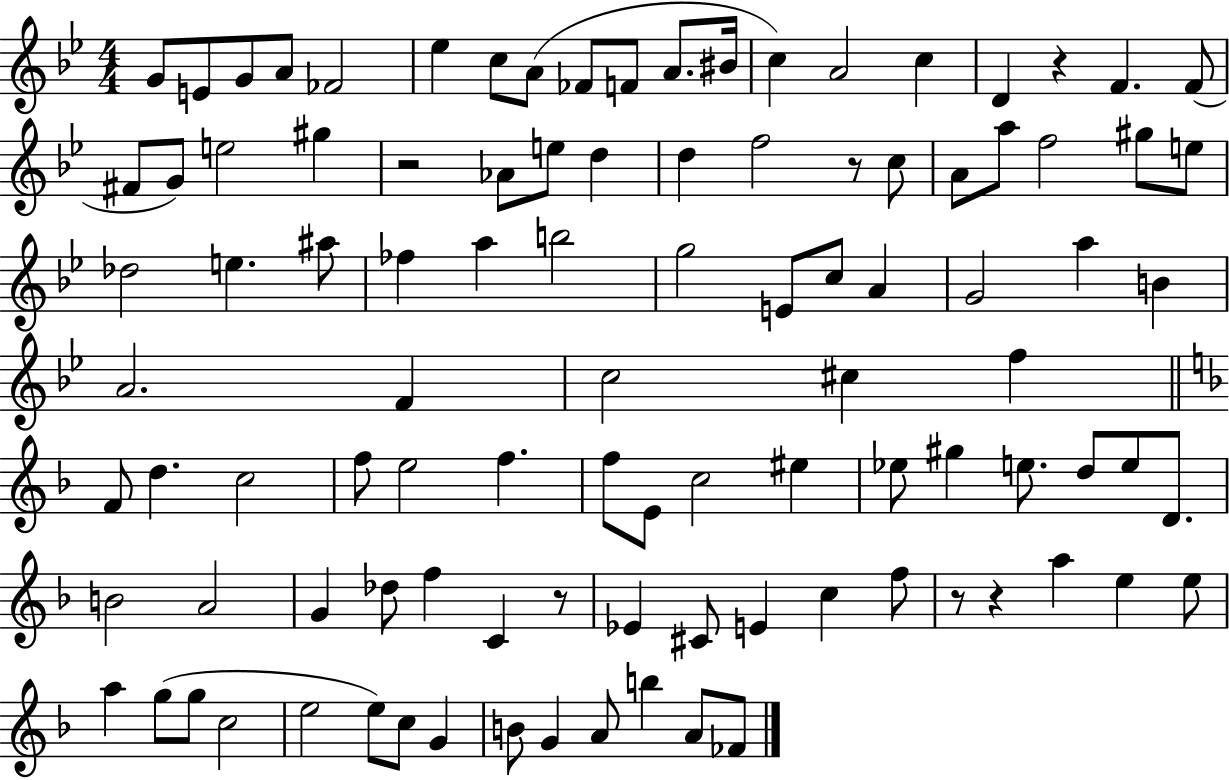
X:1
T:
M:4/4
L:1/8
K:Bb
G =E G A _F4 | e2 c (A _F =F A3/2 ^B/2 | c2) A4 c2 | D2 z2 F3 (F |
^F G) =e4 ^g2 | z4 _A =e d2 | d2 f4 z c | A a f4 ^g =e |
_d4 =e3 ^a | _f2 a2 =b4 | g4 =E c A2 | G4 a2 =B2 |
A6 F2 | c4 ^c2 f2 ||
K:Dm
F d3 c4 | f e4 f3 | f E c4 ^e2 | _e ^g2 =e3/2 d =e D3/2 |
=B4 A4 | G2 _d f2 C2 z | _E2 ^C =E2 =c2 f | z z2 a2 e2 e |
a2 (g g c4 | e4 e) c G2 | =B G2 A =b2 A _F |]